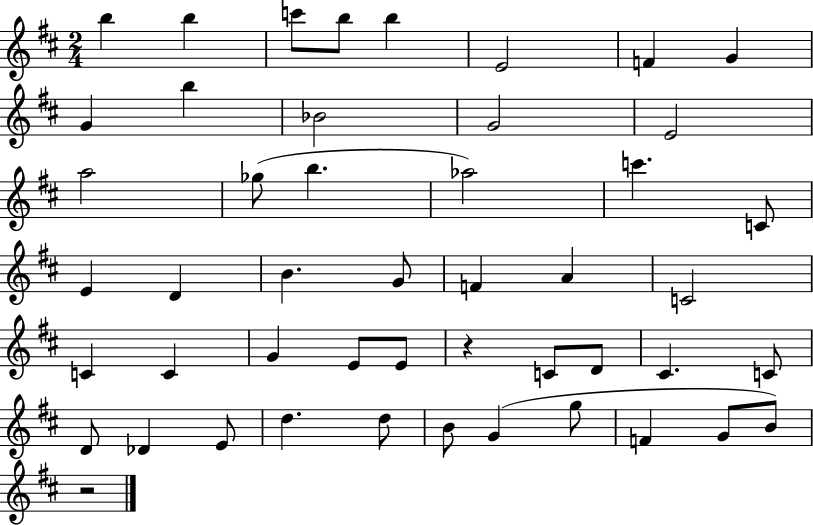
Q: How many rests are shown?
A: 2